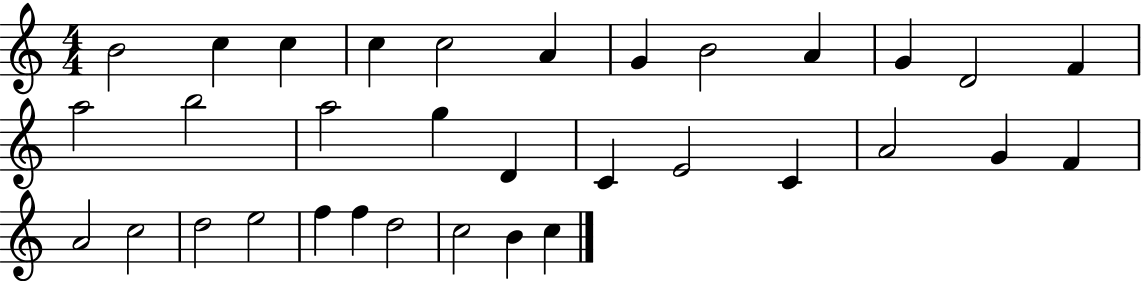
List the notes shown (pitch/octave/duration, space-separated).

B4/h C5/q C5/q C5/q C5/h A4/q G4/q B4/h A4/q G4/q D4/h F4/q A5/h B5/h A5/h G5/q D4/q C4/q E4/h C4/q A4/h G4/q F4/q A4/h C5/h D5/h E5/h F5/q F5/q D5/h C5/h B4/q C5/q